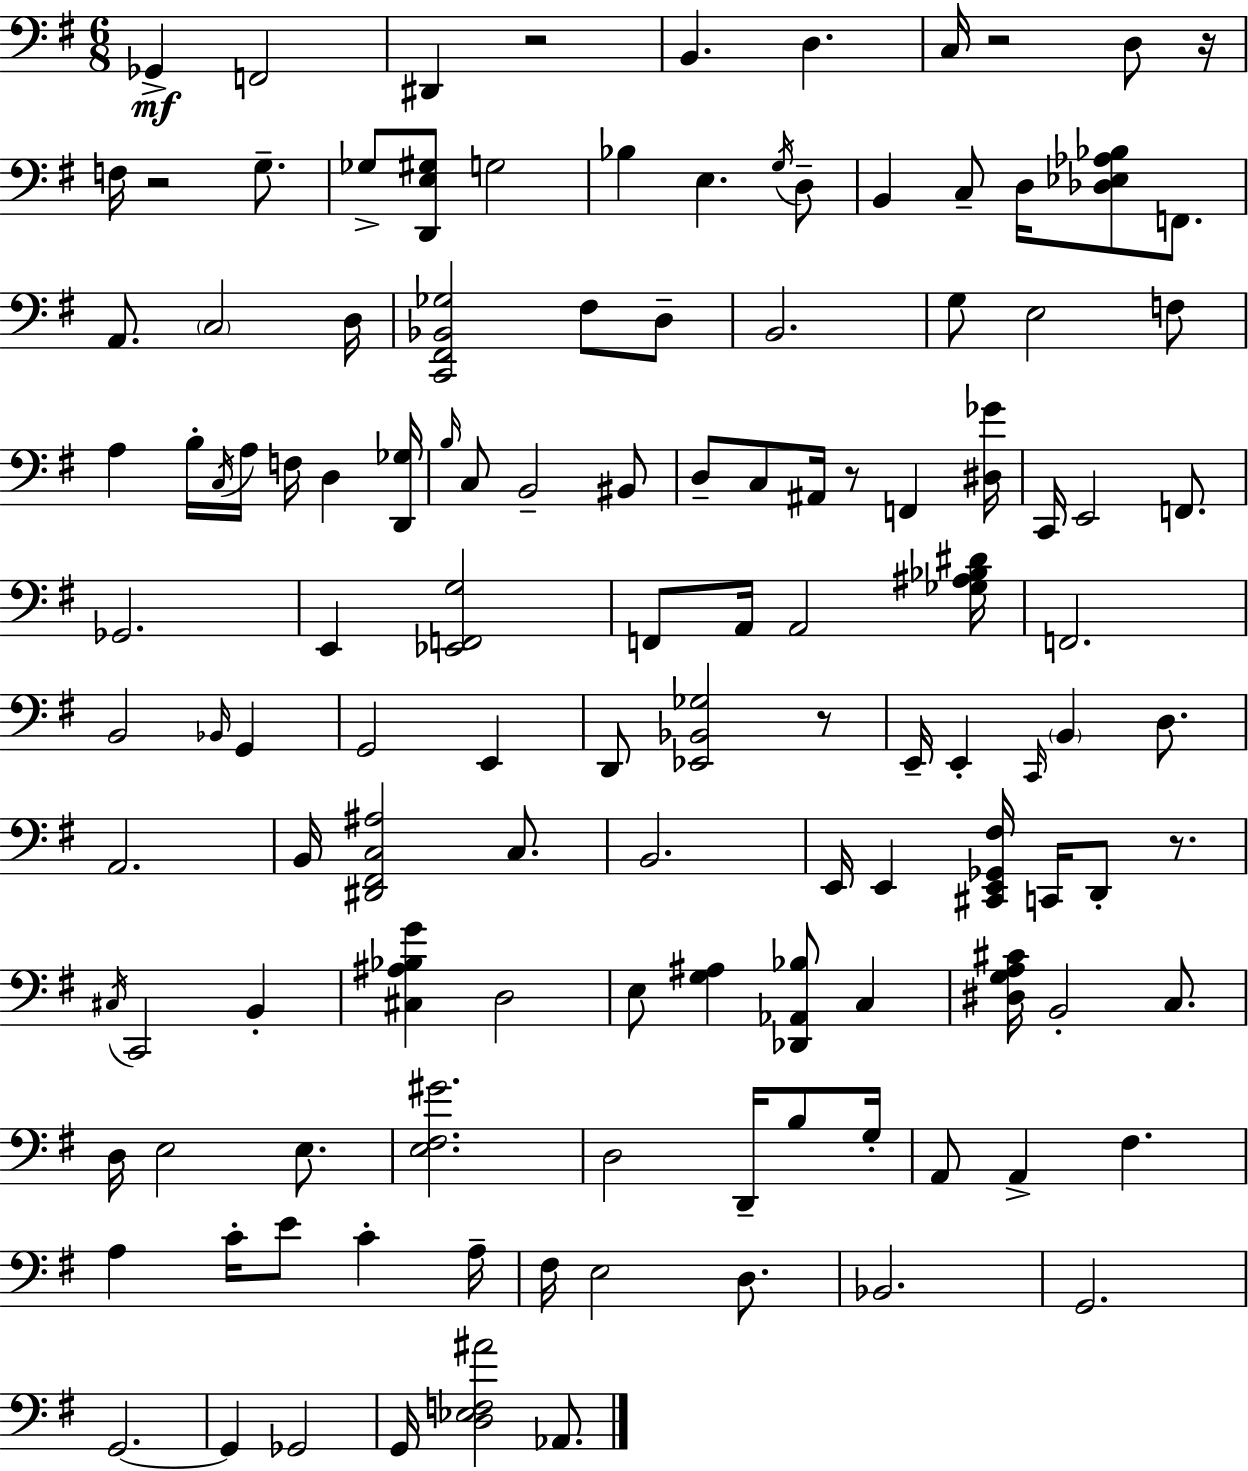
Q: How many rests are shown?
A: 7